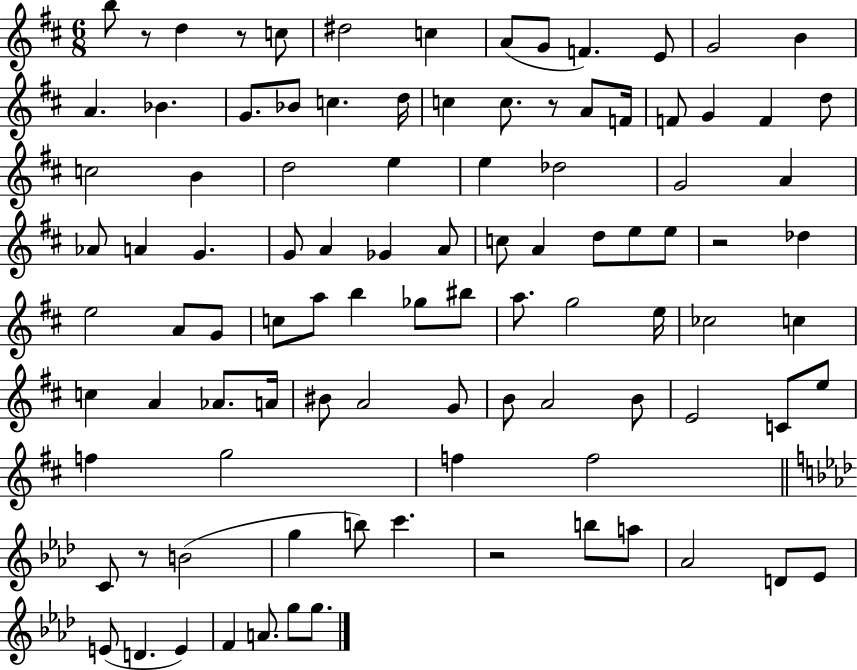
X:1
T:
M:6/8
L:1/8
K:D
b z d2 z =c | ^d4 =c2 | (A G =F3) E | G4 B2 |
A3 _B3 | G3/2 _B =c3 d/2 | =c2 =c3/2 z A =F/2 | =F G2 =F2 d |
=c4 B2 | d4 e2 | e2 _d4 | G4 A2 |
_A =A2 G3 | G A2 _G2 A | =c A2 d e e | z4 _d2 |
e4 A G | =c a b2 _g ^b | a3/2 g4 e/2 | _c4 =c2 |
=c2 A2 _A3/2 =A/2 | ^B A4 G | B A4 B | E4 =C e |
=f2 g4 | =f2 =f4 ||
K:Ab
C z (=B4 | g2 =b) c'3 | z4 =b =a | A4 =D E |
(=E =D3 =E2) | F2 =A3/2 g g3/2 |]